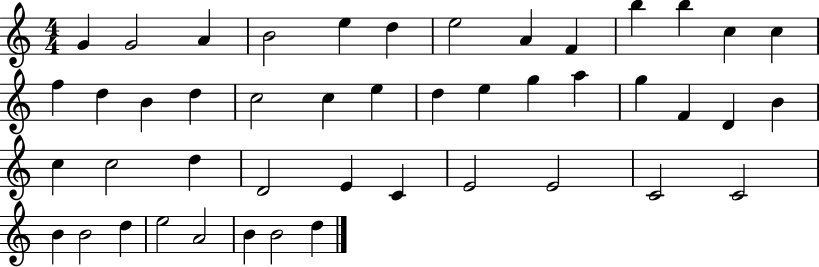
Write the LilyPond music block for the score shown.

{
  \clef treble
  \numericTimeSignature
  \time 4/4
  \key c \major
  g'4 g'2 a'4 | b'2 e''4 d''4 | e''2 a'4 f'4 | b''4 b''4 c''4 c''4 | \break f''4 d''4 b'4 d''4 | c''2 c''4 e''4 | d''4 e''4 g''4 a''4 | g''4 f'4 d'4 b'4 | \break c''4 c''2 d''4 | d'2 e'4 c'4 | e'2 e'2 | c'2 c'2 | \break b'4 b'2 d''4 | e''2 a'2 | b'4 b'2 d''4 | \bar "|."
}